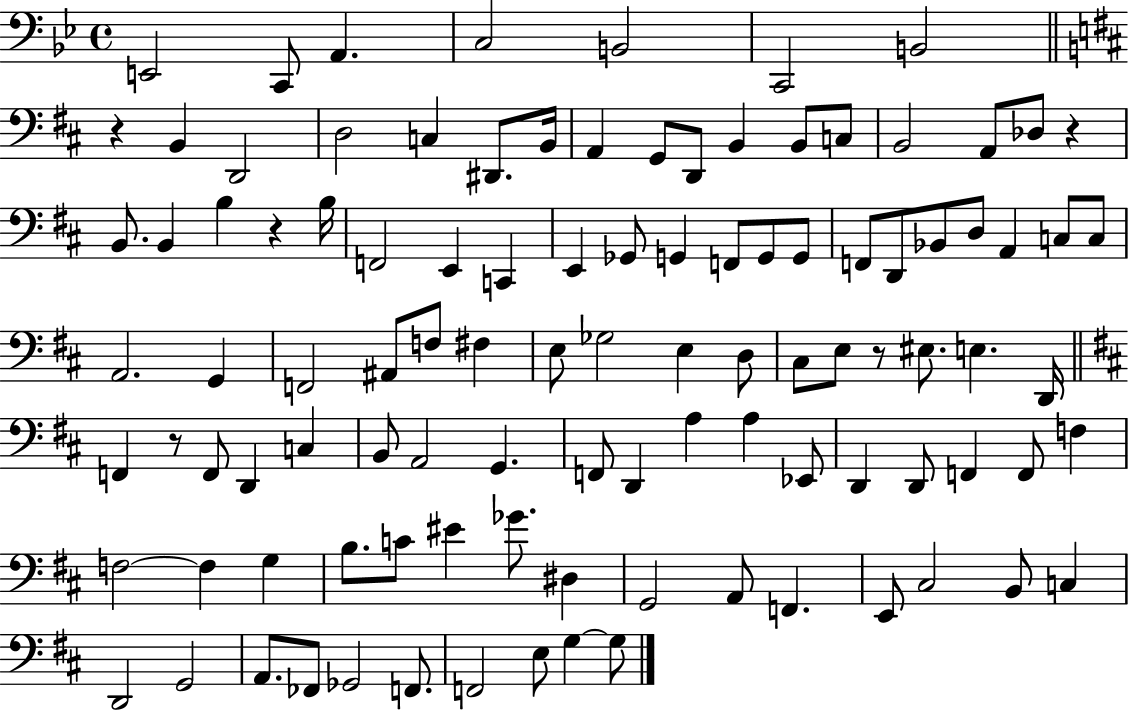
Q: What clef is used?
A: bass